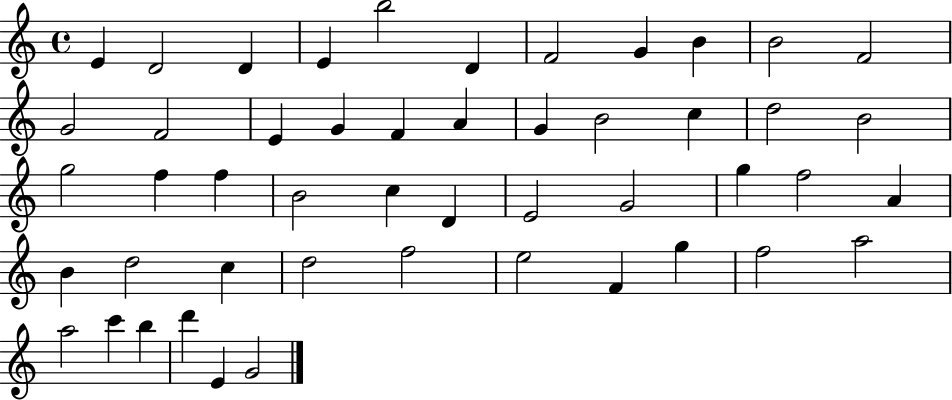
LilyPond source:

{
  \clef treble
  \time 4/4
  \defaultTimeSignature
  \key c \major
  e'4 d'2 d'4 | e'4 b''2 d'4 | f'2 g'4 b'4 | b'2 f'2 | \break g'2 f'2 | e'4 g'4 f'4 a'4 | g'4 b'2 c''4 | d''2 b'2 | \break g''2 f''4 f''4 | b'2 c''4 d'4 | e'2 g'2 | g''4 f''2 a'4 | \break b'4 d''2 c''4 | d''2 f''2 | e''2 f'4 g''4 | f''2 a''2 | \break a''2 c'''4 b''4 | d'''4 e'4 g'2 | \bar "|."
}